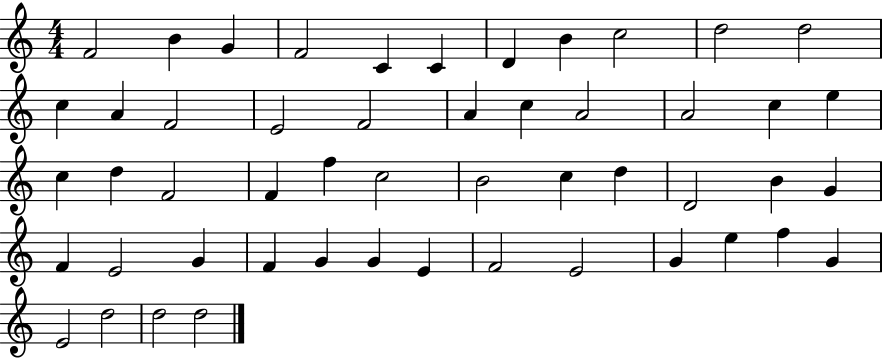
{
  \clef treble
  \numericTimeSignature
  \time 4/4
  \key c \major
  f'2 b'4 g'4 | f'2 c'4 c'4 | d'4 b'4 c''2 | d''2 d''2 | \break c''4 a'4 f'2 | e'2 f'2 | a'4 c''4 a'2 | a'2 c''4 e''4 | \break c''4 d''4 f'2 | f'4 f''4 c''2 | b'2 c''4 d''4 | d'2 b'4 g'4 | \break f'4 e'2 g'4 | f'4 g'4 g'4 e'4 | f'2 e'2 | g'4 e''4 f''4 g'4 | \break e'2 d''2 | d''2 d''2 | \bar "|."
}